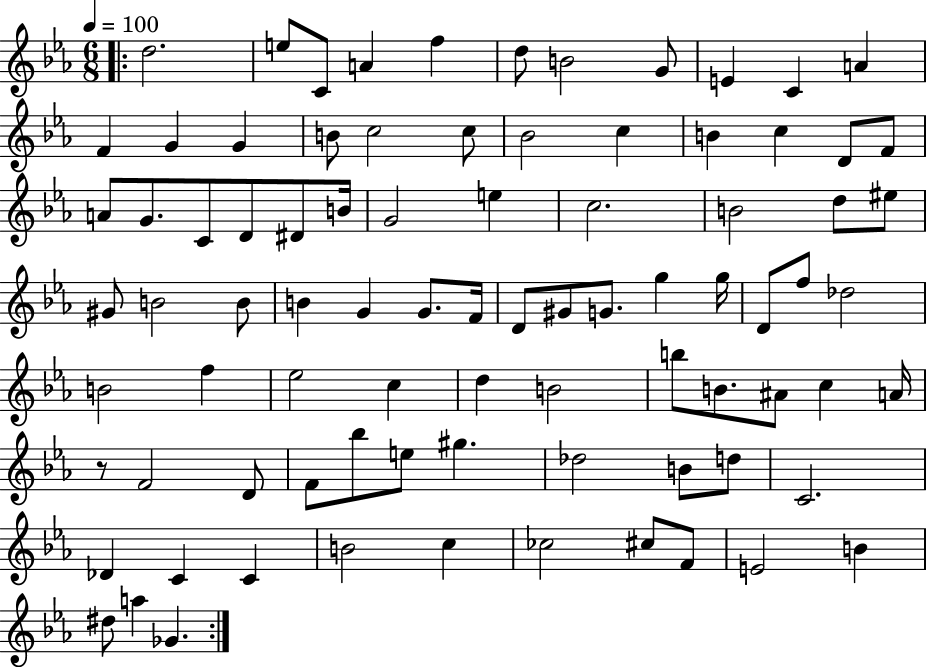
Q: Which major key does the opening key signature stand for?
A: Eb major